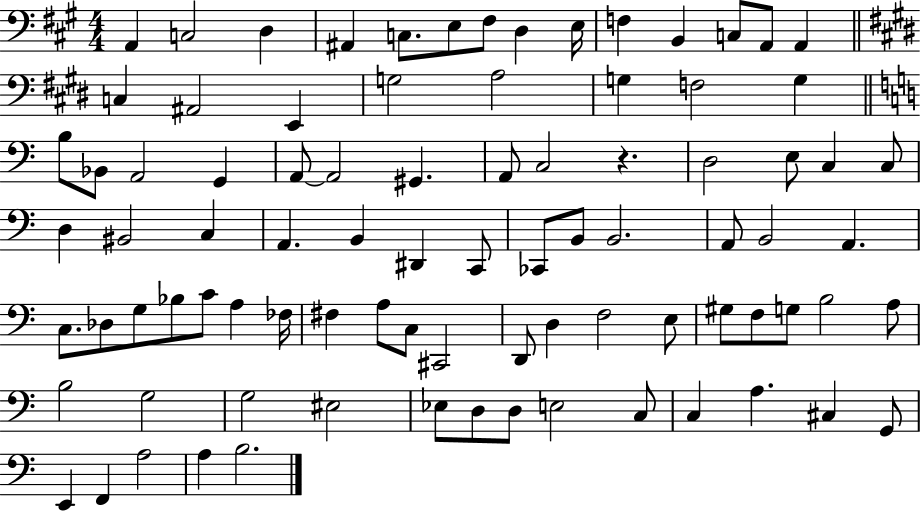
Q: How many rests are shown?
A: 1